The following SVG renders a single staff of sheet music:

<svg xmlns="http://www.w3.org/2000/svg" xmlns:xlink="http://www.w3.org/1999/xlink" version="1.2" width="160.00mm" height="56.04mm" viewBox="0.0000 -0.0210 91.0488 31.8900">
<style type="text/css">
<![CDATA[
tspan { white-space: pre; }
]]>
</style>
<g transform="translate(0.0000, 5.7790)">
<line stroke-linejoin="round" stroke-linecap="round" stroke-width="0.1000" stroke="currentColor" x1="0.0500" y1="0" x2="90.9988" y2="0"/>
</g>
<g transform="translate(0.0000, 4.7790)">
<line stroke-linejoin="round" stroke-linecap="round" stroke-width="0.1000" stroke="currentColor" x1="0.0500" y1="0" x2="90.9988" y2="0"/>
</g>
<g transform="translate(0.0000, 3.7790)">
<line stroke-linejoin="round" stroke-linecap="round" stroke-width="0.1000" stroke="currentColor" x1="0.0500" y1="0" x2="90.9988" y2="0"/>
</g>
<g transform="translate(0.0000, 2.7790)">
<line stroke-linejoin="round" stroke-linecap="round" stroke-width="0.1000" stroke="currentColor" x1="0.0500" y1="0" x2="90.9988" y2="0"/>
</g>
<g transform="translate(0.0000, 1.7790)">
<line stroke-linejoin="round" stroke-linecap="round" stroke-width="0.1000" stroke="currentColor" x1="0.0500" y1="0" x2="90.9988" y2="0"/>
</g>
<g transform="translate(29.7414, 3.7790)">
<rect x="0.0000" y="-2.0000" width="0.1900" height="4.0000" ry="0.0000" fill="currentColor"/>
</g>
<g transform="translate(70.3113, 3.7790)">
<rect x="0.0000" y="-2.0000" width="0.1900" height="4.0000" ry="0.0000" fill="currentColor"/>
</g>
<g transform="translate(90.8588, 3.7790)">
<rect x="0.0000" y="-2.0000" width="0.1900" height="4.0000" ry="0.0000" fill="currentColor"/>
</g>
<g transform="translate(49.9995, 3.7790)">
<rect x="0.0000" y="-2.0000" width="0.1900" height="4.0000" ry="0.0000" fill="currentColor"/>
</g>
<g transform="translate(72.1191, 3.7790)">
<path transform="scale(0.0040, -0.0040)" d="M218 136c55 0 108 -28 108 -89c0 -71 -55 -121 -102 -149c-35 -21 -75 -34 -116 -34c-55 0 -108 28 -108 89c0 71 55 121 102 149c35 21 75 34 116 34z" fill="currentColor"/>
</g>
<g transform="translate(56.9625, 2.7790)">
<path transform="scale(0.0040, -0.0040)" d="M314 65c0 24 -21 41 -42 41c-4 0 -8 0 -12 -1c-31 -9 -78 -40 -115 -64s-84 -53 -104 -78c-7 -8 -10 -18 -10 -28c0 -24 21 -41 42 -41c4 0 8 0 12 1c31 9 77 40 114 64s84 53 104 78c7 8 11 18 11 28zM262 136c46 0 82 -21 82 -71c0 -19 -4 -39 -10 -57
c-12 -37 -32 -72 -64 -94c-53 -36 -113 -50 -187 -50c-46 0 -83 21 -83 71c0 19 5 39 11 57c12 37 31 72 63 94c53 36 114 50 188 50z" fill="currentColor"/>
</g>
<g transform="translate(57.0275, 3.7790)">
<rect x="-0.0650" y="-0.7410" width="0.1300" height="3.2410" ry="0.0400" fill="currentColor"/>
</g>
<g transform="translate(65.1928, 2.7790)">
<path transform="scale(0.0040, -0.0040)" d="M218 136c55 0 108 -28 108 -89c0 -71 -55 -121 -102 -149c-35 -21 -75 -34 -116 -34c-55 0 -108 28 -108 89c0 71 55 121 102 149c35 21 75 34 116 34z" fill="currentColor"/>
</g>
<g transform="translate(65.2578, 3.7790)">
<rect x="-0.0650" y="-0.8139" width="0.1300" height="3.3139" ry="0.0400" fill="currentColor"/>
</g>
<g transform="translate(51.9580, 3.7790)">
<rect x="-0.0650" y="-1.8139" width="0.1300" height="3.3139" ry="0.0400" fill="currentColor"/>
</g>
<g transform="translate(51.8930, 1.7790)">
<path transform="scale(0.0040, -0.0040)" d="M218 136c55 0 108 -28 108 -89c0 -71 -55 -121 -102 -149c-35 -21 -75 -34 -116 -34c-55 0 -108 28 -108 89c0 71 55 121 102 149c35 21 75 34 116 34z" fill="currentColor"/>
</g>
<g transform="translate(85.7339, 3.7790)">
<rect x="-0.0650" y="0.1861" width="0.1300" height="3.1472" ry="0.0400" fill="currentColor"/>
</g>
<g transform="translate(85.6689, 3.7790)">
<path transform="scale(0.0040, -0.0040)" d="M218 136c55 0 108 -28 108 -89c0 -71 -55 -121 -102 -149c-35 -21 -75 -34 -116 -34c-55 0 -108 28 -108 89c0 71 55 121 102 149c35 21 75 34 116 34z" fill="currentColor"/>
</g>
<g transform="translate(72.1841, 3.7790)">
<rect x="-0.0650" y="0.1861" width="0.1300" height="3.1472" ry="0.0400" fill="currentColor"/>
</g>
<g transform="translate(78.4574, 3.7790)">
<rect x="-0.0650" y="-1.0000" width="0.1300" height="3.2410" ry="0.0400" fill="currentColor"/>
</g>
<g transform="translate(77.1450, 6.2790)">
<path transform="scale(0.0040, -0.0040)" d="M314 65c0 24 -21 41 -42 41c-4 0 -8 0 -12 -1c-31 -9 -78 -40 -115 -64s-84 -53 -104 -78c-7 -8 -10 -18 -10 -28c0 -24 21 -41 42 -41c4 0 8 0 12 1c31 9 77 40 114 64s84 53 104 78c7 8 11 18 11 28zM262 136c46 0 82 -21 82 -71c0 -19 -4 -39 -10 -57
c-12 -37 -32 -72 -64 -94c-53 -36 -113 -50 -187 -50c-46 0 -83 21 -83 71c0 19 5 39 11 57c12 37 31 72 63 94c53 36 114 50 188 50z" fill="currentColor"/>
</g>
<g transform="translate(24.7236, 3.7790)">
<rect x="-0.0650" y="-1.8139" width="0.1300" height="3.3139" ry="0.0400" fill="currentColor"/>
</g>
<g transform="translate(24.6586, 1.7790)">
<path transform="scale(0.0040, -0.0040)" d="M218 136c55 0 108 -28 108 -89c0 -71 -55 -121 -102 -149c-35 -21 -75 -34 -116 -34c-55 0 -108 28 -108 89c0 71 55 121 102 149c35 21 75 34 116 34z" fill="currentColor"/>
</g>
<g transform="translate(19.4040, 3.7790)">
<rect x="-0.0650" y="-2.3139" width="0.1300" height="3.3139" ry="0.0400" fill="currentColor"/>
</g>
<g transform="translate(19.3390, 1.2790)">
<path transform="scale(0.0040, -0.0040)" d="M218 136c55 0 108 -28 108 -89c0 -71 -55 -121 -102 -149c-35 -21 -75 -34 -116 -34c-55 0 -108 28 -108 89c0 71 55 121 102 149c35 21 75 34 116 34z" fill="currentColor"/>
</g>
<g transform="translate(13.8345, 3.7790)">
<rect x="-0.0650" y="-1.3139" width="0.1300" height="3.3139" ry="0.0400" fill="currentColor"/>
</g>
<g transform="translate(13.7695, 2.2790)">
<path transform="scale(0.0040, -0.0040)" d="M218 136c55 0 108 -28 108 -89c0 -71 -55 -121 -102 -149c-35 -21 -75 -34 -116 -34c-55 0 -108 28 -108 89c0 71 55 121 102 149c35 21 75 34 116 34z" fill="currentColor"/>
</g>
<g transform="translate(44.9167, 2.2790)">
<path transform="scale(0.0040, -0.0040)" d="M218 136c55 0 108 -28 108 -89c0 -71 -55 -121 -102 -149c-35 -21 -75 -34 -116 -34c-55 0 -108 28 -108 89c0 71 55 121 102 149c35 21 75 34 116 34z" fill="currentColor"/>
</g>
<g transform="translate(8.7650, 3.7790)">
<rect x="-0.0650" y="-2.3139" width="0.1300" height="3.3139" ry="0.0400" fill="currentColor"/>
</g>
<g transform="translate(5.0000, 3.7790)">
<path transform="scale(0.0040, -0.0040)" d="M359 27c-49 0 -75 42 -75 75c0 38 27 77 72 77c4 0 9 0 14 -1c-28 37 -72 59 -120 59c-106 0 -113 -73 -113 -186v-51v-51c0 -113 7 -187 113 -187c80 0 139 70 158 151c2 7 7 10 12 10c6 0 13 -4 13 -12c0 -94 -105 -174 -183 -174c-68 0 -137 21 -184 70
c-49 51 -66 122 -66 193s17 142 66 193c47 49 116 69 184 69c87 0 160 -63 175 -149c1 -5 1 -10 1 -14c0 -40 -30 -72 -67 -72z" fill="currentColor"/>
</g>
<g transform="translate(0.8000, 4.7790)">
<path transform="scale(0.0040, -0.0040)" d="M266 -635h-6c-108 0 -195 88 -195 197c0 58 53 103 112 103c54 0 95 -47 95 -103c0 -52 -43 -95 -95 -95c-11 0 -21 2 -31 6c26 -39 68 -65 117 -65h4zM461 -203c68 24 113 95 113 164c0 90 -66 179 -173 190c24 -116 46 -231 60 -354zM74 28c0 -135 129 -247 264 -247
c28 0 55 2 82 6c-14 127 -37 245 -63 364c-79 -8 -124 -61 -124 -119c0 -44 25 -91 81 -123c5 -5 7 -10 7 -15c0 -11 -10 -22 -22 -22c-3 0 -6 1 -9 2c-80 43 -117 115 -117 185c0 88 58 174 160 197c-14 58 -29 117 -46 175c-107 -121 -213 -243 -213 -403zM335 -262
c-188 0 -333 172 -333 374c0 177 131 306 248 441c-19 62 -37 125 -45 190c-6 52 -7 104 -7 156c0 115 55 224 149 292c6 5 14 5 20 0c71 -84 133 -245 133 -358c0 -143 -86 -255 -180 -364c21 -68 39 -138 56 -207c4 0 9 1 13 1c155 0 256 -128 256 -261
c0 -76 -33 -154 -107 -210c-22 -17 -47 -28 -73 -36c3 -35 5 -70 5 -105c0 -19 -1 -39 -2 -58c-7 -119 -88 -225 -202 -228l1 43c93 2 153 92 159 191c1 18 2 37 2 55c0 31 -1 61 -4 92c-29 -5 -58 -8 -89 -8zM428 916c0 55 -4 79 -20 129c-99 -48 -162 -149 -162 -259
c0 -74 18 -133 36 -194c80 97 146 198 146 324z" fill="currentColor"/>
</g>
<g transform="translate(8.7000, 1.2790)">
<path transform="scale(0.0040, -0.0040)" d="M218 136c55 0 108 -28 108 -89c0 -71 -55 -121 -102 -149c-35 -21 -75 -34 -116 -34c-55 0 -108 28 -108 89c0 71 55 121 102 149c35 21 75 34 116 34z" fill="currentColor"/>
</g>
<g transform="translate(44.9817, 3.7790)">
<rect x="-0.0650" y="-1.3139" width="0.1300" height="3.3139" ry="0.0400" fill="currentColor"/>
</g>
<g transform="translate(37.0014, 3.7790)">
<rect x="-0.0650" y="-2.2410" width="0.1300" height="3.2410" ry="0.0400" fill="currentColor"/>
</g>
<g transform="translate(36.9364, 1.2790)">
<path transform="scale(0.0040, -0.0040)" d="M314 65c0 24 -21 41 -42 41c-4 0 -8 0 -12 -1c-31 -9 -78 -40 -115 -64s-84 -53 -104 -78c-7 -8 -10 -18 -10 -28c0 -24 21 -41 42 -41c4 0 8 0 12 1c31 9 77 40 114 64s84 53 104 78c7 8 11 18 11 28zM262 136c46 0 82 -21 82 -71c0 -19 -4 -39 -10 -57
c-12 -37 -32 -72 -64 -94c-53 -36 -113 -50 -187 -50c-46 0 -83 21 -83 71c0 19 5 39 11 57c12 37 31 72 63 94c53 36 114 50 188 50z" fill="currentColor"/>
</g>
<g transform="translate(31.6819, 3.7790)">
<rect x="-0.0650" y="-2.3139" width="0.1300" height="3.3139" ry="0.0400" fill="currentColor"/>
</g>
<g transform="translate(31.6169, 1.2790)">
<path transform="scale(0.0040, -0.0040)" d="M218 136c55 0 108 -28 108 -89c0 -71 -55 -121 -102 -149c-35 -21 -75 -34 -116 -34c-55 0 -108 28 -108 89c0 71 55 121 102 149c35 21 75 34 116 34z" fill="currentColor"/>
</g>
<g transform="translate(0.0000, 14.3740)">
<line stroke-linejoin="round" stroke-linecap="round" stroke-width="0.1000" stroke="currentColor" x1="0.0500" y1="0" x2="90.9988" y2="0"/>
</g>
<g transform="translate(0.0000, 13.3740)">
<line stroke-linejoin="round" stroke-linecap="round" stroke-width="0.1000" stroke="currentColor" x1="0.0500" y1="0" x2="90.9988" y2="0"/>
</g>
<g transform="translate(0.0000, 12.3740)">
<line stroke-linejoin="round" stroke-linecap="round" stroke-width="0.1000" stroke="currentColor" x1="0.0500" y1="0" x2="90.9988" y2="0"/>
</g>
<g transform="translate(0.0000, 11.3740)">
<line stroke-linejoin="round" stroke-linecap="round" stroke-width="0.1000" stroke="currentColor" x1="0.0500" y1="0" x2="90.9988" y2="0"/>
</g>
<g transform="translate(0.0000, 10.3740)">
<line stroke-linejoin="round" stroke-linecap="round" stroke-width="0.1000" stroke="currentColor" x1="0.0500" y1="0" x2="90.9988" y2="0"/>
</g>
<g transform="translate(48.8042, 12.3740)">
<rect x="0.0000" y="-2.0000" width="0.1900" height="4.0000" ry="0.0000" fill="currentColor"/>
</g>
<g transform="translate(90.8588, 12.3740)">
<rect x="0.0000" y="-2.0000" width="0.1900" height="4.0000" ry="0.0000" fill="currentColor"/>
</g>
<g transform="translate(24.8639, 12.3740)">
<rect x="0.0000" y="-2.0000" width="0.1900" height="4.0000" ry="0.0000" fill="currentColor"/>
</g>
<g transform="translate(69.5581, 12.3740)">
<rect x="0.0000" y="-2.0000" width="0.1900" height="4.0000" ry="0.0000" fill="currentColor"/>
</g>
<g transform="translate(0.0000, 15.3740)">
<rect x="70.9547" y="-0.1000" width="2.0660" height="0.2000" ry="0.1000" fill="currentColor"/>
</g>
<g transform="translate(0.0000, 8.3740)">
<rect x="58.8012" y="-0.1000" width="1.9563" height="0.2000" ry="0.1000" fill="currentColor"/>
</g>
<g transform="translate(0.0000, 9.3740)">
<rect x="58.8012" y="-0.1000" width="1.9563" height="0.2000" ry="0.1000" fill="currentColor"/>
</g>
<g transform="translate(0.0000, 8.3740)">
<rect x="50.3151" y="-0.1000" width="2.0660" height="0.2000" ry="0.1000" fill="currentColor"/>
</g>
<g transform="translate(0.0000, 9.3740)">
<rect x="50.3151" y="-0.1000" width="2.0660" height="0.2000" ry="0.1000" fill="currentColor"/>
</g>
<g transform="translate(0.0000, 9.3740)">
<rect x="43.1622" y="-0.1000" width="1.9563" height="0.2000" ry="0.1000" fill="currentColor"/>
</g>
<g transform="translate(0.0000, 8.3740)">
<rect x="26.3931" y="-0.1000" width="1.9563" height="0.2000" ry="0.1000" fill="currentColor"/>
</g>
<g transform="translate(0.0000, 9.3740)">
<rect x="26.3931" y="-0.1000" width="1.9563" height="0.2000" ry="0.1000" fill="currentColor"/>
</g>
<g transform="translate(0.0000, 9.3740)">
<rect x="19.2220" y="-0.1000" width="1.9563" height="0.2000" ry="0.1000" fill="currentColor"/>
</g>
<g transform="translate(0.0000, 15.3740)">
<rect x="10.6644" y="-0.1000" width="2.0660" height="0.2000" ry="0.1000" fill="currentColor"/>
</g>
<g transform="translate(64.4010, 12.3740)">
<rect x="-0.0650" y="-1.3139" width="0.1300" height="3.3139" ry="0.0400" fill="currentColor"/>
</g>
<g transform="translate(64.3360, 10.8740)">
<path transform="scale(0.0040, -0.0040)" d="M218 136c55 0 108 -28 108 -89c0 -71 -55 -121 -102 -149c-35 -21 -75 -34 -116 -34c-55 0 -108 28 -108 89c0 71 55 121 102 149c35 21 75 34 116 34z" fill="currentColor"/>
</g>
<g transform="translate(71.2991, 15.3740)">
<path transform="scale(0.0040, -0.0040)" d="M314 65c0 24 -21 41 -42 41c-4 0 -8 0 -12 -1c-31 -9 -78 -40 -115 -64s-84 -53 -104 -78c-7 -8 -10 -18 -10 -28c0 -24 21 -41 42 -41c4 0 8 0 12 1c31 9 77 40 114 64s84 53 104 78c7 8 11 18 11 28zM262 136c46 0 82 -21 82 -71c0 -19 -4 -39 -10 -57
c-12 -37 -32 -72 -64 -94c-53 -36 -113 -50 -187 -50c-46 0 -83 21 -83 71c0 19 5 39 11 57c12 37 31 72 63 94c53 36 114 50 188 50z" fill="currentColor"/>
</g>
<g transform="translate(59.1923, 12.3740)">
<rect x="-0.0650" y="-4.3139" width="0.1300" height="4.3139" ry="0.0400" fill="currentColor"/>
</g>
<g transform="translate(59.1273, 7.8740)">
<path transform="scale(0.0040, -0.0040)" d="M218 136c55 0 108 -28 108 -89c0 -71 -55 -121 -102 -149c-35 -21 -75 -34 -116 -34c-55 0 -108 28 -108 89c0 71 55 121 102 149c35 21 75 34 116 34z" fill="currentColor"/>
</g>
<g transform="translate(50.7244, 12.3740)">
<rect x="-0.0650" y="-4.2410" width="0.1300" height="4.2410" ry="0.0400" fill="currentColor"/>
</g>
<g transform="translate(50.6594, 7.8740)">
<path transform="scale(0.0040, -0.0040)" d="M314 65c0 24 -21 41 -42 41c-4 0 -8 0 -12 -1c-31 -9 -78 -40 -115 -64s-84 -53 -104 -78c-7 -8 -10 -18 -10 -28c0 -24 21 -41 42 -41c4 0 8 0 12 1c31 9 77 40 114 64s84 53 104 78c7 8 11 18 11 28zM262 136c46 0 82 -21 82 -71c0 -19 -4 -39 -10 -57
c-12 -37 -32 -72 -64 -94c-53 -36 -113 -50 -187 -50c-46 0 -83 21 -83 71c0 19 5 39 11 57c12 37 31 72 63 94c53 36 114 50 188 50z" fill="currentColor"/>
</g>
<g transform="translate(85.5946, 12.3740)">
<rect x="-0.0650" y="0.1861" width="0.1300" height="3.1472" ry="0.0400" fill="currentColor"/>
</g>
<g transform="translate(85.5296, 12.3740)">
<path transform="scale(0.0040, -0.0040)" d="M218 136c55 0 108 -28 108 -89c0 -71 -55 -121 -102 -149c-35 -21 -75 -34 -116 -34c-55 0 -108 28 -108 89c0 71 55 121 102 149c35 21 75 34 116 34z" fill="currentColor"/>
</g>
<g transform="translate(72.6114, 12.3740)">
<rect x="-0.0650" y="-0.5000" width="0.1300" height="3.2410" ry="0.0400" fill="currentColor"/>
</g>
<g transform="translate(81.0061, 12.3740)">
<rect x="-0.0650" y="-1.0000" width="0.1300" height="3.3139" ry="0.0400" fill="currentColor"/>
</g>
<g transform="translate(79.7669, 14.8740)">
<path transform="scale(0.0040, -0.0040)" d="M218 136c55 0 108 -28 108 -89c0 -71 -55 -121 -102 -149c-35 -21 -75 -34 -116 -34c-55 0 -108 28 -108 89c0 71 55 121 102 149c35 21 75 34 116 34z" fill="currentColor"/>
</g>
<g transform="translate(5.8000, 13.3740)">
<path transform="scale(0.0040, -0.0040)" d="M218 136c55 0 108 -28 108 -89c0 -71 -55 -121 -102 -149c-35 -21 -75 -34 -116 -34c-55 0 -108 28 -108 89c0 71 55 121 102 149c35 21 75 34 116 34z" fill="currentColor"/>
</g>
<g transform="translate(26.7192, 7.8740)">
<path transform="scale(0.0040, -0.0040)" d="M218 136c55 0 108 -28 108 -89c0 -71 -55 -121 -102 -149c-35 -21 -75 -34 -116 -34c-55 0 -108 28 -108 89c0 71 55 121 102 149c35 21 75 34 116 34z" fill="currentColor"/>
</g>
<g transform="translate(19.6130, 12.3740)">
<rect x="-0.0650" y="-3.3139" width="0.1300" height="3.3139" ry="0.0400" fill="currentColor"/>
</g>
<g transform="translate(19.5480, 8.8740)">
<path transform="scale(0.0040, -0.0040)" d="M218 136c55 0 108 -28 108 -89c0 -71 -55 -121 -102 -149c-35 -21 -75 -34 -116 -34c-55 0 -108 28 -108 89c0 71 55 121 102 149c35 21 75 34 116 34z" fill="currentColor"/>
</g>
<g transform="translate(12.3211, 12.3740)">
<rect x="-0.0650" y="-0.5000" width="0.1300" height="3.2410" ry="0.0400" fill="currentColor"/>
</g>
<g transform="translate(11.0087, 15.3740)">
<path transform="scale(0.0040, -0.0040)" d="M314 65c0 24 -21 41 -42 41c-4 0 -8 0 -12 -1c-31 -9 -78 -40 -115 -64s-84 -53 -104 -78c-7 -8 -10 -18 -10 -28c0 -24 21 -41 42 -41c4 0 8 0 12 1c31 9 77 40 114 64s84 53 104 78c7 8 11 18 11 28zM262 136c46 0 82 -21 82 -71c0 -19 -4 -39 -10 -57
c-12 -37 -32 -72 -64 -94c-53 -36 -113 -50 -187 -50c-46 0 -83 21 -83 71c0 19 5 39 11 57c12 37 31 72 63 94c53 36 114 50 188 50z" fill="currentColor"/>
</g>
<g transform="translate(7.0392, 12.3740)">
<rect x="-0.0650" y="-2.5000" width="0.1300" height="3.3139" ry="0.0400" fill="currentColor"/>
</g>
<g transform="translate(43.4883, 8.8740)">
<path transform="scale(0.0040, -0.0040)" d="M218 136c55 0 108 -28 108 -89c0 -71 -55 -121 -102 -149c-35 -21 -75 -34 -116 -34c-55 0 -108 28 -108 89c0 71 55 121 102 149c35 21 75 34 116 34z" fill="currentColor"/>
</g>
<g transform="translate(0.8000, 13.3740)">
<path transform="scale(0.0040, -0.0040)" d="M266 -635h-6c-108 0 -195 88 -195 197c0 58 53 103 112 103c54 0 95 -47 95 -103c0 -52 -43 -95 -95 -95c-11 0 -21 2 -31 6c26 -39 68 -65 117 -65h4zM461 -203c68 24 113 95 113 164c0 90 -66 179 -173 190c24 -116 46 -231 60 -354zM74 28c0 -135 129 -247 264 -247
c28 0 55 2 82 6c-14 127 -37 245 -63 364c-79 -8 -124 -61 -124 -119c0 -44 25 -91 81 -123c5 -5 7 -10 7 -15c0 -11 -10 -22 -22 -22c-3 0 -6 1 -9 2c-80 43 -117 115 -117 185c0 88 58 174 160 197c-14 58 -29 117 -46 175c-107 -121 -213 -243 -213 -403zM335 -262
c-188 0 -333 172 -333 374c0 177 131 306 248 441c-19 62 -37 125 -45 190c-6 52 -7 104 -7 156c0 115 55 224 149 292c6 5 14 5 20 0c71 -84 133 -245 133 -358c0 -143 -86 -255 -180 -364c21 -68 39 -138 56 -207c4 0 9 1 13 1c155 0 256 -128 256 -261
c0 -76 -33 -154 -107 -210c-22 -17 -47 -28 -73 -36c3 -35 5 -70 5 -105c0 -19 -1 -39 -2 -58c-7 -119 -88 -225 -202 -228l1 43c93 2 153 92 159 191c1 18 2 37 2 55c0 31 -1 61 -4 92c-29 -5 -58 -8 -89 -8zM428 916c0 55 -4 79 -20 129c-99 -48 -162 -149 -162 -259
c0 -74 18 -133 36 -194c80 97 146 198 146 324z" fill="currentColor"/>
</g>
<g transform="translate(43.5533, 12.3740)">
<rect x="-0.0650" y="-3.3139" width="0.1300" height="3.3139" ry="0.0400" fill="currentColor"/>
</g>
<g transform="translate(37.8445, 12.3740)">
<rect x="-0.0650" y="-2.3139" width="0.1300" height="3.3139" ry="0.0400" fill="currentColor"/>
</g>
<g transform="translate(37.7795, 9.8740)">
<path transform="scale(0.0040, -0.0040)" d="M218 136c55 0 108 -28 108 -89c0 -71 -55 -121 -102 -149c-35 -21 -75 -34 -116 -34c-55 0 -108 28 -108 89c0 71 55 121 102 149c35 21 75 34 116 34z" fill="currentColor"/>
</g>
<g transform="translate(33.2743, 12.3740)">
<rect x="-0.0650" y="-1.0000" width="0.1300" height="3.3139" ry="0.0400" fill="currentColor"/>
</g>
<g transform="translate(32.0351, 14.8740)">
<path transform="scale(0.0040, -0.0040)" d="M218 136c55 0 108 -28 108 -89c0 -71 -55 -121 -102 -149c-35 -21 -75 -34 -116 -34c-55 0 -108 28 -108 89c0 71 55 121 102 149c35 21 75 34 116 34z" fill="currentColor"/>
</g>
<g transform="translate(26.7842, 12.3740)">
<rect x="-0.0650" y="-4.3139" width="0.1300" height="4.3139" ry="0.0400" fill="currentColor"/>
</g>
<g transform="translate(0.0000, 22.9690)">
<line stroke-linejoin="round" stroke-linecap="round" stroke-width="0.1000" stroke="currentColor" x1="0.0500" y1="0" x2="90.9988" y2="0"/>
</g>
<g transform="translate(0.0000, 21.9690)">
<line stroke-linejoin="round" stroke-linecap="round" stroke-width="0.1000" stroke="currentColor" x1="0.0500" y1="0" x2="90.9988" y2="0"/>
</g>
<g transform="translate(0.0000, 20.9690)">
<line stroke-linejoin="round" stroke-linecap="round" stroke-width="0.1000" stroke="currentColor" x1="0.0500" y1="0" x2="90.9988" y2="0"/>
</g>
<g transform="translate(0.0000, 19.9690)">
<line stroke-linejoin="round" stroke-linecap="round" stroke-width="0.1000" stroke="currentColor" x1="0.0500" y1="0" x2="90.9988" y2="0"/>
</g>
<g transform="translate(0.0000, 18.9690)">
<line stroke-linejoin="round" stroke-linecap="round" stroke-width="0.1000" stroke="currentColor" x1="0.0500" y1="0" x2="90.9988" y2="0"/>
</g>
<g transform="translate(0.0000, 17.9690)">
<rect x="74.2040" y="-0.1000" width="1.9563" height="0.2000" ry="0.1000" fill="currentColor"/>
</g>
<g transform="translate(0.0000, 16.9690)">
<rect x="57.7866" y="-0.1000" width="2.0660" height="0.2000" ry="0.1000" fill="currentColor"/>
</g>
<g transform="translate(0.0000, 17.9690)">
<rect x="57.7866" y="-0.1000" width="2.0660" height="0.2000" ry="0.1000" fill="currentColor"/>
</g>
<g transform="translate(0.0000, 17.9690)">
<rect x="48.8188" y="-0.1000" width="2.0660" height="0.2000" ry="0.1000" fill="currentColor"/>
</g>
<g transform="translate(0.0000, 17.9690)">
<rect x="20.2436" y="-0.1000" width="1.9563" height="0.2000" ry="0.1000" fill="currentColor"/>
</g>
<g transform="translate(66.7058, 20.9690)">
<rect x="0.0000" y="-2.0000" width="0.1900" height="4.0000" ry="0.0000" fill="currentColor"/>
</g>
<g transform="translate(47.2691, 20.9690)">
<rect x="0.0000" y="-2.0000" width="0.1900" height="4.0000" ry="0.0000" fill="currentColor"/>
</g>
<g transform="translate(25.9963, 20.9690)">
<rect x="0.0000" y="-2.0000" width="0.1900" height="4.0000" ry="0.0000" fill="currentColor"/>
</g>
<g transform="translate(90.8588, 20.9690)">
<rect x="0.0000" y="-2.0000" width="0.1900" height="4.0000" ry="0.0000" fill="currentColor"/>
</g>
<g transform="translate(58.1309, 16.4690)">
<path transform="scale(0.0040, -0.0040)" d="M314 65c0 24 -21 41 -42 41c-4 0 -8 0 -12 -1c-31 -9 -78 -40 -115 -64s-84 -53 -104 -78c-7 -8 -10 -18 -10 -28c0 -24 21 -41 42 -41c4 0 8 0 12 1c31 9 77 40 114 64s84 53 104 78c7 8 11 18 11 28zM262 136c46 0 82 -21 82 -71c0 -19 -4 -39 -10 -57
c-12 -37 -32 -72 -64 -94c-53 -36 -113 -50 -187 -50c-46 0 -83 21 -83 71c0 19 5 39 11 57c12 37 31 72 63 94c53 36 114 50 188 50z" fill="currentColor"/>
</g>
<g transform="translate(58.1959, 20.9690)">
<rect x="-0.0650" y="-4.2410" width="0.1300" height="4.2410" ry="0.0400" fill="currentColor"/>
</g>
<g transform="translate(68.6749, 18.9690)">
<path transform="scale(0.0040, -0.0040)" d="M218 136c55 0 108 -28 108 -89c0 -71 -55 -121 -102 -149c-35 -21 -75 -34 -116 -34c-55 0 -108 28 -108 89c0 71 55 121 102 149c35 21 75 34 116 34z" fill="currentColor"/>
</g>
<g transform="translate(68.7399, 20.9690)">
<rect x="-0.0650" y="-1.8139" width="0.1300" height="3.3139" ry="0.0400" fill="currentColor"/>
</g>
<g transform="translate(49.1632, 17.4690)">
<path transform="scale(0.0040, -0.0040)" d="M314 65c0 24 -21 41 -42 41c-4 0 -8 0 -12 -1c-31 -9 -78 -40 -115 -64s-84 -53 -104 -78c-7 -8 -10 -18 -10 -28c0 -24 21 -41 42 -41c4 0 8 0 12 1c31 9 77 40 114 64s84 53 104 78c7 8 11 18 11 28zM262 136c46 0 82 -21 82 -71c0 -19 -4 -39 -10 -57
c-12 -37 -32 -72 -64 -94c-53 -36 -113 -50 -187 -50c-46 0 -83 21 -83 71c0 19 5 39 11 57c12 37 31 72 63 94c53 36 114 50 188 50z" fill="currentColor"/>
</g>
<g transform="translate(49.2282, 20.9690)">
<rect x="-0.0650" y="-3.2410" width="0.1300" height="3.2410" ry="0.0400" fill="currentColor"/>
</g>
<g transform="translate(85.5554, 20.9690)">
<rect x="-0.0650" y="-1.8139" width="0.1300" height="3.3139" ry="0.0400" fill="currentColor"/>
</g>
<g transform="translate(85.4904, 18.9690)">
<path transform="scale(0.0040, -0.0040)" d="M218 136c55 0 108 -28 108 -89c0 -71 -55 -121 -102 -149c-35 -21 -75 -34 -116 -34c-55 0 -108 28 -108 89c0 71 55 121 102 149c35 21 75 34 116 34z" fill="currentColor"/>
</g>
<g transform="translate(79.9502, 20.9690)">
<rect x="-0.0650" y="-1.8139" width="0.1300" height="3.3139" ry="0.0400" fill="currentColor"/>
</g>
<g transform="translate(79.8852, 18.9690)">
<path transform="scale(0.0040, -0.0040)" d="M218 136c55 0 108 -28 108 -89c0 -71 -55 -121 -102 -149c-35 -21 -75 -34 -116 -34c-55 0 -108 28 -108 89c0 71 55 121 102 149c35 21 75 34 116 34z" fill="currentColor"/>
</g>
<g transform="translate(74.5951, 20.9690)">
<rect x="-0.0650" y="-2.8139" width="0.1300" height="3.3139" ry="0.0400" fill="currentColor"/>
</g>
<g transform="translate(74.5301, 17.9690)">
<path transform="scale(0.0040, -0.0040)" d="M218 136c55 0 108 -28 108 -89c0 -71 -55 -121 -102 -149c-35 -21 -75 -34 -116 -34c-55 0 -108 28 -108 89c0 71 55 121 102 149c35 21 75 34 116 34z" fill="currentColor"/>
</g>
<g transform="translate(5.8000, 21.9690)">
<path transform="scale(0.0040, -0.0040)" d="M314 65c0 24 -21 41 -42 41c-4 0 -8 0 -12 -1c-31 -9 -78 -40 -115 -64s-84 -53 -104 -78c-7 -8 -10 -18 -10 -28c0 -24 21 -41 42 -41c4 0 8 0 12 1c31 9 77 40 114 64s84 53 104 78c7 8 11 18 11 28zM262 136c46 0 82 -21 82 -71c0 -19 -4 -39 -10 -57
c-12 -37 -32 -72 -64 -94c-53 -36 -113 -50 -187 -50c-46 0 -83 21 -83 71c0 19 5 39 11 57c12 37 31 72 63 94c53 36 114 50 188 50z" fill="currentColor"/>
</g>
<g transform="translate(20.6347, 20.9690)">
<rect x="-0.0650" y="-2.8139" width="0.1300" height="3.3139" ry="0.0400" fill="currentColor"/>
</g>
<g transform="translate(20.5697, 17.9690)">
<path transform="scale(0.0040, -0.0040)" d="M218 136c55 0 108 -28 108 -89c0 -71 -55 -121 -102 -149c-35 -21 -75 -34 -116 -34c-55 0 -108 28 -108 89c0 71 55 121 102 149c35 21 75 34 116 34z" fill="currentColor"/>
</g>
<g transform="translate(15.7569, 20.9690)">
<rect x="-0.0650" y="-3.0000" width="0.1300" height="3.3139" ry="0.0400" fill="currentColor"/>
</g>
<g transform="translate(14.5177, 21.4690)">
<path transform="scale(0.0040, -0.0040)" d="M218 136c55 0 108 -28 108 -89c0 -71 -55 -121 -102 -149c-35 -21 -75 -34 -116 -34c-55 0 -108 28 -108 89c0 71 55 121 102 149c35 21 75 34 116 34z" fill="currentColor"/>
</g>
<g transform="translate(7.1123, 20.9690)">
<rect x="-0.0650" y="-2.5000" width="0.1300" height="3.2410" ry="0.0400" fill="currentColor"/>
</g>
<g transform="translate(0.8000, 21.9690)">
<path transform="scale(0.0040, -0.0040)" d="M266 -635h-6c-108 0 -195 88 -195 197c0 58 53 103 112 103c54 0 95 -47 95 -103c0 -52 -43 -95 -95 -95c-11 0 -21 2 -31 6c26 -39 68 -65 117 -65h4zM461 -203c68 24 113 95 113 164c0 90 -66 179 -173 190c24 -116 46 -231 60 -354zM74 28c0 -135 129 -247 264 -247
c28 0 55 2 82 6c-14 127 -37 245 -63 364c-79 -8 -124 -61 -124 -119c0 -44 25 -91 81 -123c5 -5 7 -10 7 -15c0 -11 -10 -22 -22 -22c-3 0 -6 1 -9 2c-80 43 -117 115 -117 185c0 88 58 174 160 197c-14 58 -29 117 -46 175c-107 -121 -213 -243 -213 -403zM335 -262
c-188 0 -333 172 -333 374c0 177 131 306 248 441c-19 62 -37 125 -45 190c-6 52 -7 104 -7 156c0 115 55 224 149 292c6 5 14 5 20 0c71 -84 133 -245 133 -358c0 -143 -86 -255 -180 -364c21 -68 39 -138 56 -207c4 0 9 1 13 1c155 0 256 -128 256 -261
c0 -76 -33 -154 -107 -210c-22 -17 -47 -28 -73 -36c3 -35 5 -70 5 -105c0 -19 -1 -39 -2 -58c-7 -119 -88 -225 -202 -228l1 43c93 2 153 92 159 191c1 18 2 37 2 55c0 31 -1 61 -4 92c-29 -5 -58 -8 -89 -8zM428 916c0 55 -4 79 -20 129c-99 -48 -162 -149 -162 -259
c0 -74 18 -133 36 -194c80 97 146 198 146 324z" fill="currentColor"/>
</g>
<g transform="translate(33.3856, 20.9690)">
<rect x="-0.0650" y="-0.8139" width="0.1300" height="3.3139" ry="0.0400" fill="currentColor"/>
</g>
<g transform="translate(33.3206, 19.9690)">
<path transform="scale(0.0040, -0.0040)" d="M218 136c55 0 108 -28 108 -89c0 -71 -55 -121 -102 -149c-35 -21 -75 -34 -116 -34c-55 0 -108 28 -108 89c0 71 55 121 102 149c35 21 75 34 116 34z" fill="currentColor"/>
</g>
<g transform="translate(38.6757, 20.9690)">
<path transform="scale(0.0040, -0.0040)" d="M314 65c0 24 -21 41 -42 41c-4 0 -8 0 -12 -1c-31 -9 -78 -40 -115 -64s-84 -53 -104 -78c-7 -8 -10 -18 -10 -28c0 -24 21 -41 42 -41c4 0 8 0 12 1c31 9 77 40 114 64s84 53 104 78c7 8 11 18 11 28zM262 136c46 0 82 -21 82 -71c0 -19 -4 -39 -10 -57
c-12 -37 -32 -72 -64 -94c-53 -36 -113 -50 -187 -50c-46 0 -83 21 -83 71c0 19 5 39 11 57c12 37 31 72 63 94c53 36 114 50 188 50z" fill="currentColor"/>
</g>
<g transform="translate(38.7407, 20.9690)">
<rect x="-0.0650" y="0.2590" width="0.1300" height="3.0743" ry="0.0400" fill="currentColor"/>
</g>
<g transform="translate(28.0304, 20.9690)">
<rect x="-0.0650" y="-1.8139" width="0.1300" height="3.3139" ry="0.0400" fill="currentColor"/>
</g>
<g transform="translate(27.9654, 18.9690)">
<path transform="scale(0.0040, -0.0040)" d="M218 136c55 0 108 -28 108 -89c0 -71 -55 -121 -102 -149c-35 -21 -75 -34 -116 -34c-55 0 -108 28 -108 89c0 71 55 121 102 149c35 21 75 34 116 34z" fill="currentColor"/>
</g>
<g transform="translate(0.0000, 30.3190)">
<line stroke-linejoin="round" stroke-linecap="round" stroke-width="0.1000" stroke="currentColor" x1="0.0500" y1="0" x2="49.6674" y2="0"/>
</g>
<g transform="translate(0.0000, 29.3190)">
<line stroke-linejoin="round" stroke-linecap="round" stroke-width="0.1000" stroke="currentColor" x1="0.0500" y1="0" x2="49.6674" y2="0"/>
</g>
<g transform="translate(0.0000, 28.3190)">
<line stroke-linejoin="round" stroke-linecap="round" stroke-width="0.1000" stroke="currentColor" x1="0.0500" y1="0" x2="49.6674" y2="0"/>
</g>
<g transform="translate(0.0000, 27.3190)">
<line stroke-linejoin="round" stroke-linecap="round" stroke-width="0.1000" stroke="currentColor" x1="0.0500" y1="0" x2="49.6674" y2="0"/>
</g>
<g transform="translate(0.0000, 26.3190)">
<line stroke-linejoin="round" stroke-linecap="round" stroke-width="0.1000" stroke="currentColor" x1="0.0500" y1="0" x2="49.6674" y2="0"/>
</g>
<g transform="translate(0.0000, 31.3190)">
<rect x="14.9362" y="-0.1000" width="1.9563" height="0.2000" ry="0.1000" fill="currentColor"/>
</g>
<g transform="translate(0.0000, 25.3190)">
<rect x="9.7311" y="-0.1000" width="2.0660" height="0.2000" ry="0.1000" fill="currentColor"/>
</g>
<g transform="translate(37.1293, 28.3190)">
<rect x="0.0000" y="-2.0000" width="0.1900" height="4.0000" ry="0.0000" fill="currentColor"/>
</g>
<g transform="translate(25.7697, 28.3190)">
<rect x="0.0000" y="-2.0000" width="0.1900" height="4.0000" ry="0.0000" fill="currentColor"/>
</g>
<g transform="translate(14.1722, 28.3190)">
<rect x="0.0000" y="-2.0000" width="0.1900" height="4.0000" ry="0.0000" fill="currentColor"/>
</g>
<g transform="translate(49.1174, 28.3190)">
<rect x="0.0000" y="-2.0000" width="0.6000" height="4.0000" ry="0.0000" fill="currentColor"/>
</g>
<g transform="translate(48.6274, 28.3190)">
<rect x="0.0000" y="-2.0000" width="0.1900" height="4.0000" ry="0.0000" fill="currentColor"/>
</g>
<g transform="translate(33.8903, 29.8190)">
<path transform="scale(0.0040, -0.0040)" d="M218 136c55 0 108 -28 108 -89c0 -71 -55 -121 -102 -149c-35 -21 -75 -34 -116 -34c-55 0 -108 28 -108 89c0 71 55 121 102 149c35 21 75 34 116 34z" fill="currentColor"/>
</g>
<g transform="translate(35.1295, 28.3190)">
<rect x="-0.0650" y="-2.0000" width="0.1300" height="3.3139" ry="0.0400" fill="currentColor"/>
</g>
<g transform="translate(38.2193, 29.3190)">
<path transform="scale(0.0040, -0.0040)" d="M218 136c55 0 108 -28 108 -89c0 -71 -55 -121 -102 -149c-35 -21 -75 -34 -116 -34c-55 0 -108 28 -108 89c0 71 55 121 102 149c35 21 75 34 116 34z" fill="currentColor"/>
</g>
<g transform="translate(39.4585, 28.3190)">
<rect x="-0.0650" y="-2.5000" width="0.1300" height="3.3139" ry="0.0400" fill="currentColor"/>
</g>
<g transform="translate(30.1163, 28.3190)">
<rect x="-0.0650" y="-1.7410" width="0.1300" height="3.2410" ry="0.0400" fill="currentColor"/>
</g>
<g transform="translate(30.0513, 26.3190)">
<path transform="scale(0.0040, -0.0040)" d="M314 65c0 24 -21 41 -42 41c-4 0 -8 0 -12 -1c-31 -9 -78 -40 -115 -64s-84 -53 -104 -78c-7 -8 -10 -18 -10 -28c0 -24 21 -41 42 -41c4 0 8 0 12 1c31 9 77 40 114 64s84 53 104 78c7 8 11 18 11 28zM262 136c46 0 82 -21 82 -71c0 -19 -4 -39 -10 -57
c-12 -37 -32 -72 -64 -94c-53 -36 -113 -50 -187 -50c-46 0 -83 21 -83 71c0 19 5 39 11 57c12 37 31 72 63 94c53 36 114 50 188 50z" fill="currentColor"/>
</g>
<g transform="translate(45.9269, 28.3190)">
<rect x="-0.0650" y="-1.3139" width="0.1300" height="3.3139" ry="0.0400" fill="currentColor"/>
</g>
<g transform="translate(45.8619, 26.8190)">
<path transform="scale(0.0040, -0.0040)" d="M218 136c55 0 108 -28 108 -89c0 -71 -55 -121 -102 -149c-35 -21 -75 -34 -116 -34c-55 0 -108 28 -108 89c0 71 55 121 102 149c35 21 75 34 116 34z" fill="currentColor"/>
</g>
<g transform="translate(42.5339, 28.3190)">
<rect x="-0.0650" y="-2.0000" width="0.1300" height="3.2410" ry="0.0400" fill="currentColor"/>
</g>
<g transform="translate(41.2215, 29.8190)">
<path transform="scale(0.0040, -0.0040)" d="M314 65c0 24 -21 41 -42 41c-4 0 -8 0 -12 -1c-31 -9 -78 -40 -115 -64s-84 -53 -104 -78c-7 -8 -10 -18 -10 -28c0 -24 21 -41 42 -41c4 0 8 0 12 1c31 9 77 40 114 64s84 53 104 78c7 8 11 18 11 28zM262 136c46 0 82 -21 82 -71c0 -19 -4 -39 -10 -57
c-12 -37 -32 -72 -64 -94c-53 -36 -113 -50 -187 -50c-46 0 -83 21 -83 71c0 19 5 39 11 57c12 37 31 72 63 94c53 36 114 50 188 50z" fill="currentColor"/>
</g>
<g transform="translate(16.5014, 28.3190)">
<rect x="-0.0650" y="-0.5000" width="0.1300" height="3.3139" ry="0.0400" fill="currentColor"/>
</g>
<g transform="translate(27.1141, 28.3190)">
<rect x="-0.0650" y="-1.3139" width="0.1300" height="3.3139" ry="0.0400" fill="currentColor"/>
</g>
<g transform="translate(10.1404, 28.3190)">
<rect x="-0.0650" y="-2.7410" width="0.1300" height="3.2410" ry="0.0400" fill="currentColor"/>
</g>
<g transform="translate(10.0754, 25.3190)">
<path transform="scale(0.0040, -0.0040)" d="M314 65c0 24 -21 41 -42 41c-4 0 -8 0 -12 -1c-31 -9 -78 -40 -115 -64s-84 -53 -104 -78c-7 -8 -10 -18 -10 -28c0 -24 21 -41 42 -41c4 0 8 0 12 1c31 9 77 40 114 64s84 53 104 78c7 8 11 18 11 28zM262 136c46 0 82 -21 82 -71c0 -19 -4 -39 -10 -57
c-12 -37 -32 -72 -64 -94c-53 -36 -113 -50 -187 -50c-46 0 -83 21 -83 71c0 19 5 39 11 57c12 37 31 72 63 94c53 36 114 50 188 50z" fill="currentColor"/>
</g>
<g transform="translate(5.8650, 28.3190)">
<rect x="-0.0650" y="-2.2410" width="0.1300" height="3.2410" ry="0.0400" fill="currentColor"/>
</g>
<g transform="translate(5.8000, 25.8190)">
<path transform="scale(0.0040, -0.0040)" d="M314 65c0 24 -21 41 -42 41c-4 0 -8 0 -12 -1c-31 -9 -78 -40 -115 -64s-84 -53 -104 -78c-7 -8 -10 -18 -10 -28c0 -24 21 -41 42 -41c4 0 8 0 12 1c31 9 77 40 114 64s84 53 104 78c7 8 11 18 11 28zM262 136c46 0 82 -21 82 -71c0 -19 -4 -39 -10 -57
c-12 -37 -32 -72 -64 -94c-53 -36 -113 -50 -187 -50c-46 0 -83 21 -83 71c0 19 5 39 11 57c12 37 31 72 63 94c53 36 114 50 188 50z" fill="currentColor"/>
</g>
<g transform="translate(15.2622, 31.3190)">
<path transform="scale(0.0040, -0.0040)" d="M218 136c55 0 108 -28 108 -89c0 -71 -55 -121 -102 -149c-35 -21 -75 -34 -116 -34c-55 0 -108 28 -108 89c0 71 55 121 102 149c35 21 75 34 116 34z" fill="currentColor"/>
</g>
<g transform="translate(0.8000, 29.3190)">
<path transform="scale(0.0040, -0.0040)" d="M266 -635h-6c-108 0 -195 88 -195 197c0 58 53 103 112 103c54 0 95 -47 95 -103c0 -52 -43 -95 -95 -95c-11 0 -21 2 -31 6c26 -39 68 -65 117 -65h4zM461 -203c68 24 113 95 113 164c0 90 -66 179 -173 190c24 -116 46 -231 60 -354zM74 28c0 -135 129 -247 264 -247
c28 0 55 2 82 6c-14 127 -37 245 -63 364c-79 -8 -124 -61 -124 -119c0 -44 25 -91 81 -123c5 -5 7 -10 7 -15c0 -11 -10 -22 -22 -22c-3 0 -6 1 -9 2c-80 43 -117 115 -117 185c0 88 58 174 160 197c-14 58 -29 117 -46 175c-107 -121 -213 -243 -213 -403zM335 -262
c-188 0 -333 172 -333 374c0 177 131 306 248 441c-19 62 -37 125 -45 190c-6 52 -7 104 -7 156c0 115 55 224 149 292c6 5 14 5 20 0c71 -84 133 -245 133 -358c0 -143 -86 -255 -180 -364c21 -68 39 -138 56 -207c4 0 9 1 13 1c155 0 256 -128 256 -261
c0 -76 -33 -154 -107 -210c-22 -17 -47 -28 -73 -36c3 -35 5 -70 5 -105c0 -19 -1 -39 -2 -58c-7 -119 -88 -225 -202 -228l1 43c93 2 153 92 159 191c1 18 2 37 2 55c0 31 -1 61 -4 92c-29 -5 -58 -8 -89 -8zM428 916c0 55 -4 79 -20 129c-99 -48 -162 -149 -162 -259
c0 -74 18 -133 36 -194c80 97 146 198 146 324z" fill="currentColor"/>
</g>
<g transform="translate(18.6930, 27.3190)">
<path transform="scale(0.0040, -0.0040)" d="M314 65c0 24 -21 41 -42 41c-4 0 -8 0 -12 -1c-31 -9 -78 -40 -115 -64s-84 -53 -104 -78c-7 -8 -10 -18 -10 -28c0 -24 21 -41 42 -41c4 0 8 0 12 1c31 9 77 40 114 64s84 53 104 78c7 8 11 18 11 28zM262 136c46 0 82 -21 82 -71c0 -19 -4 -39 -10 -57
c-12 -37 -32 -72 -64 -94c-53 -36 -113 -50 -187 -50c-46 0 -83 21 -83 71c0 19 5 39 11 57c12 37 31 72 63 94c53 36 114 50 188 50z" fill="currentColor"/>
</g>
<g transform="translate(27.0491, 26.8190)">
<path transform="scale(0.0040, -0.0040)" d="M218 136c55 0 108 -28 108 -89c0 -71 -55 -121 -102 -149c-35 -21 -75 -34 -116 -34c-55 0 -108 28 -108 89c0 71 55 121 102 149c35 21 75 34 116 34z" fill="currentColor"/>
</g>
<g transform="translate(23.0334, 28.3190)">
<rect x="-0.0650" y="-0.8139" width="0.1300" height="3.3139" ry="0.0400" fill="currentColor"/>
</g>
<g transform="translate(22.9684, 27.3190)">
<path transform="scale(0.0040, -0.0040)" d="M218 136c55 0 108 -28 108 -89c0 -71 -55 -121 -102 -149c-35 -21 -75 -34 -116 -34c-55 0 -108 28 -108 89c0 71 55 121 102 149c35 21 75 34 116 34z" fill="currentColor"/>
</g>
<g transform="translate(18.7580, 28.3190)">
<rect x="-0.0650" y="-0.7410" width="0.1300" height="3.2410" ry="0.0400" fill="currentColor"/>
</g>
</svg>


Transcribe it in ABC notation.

X:1
T:
M:C
L:1/8
K:C
g2 e2 g2 f2 | g2 g4 e2 | f2 d4 d2 | B2 D4 B2 |
G2 C4 b2 | d'2 D2 g2 b2 | d'4 d'2 e2 | C4 D2 B2 |
G4 A2 a2 | f2 d2 B4 | b4 d'4 | f2 a2 f2 f2 |
g4 a4 | C2 d4 d2 | e2 f4 F2 | G2 F4 e2 |]